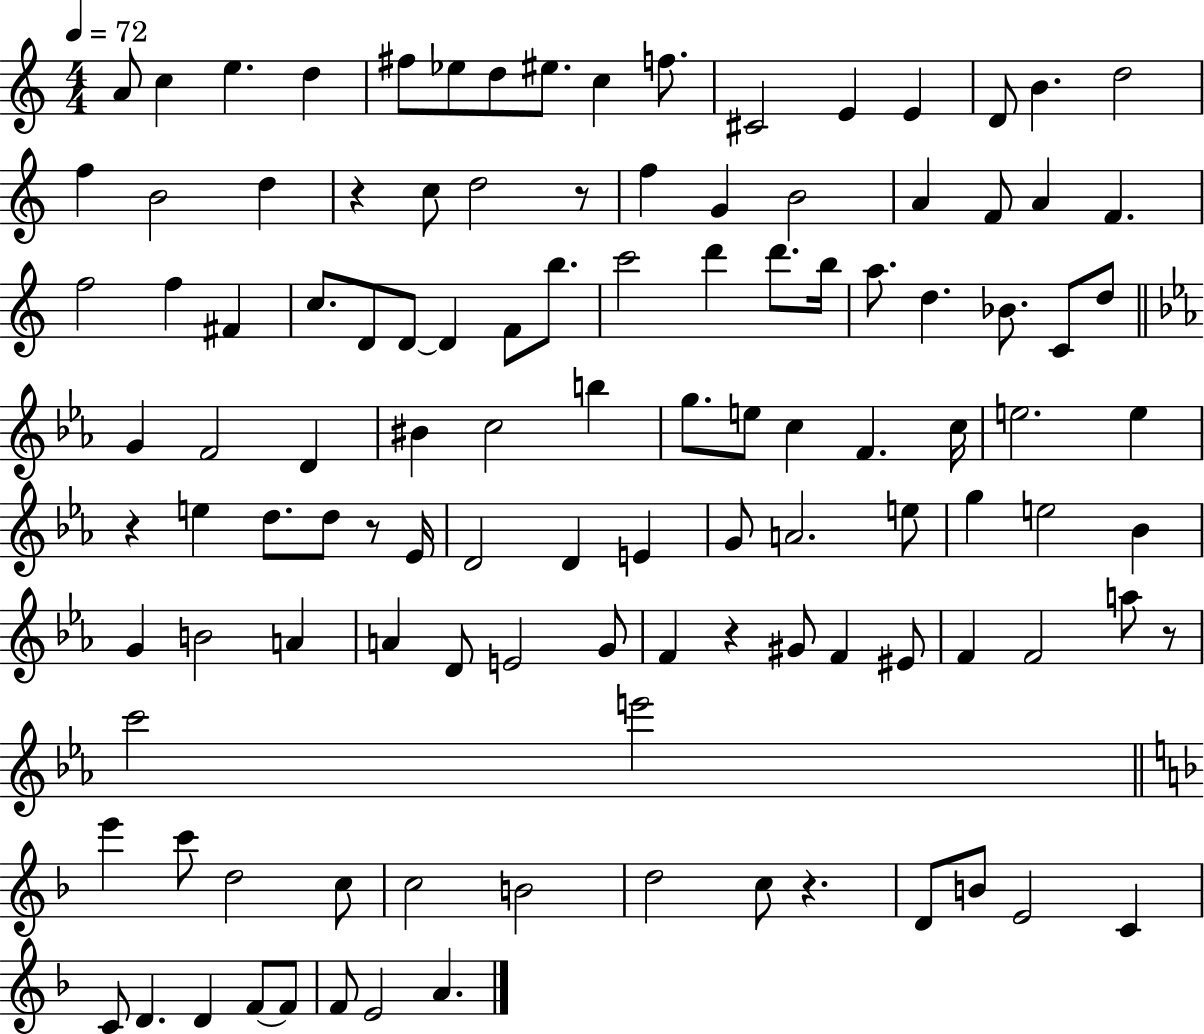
X:1
T:
M:4/4
L:1/8
Q:1/4=72
K:C
A c2 e3 d2 | ^f _e d ^e3/2 c2 =f3/2 | ^C4 E2 E2 | D B3 d4 |
f2 B4 d2 | z2 c d4 z | f2 G2 B4 | A2 F A2 F3 |
f4 f2 ^F2 | c3/2 D D- D2 F b3/2 | c'4 d'2 d'3/2 b/2 | a3/2 d3 _B3/2 C d ||
K:Cm
G2 F4 D2 | ^B2 c4 =b2 | g3/2 =e c2 F3 c/2 | =e6 =e2 |
z2 =e2 d3/2 d z _E/2 | D4 D2 =E2 | G =A6 =e | g2 =e4 B2 |
G2 =B4 =A2 | =A2 D =E4 G | F2 z2 ^G F2 ^E | F2 F4 =a z |
c'4 =e'4 ||
K:F
e'2 c' d4 c | c4 =B4 | d4 c z3 | D =B E4 C2 |
C D3 D2 F- F | F E4 A3 |]